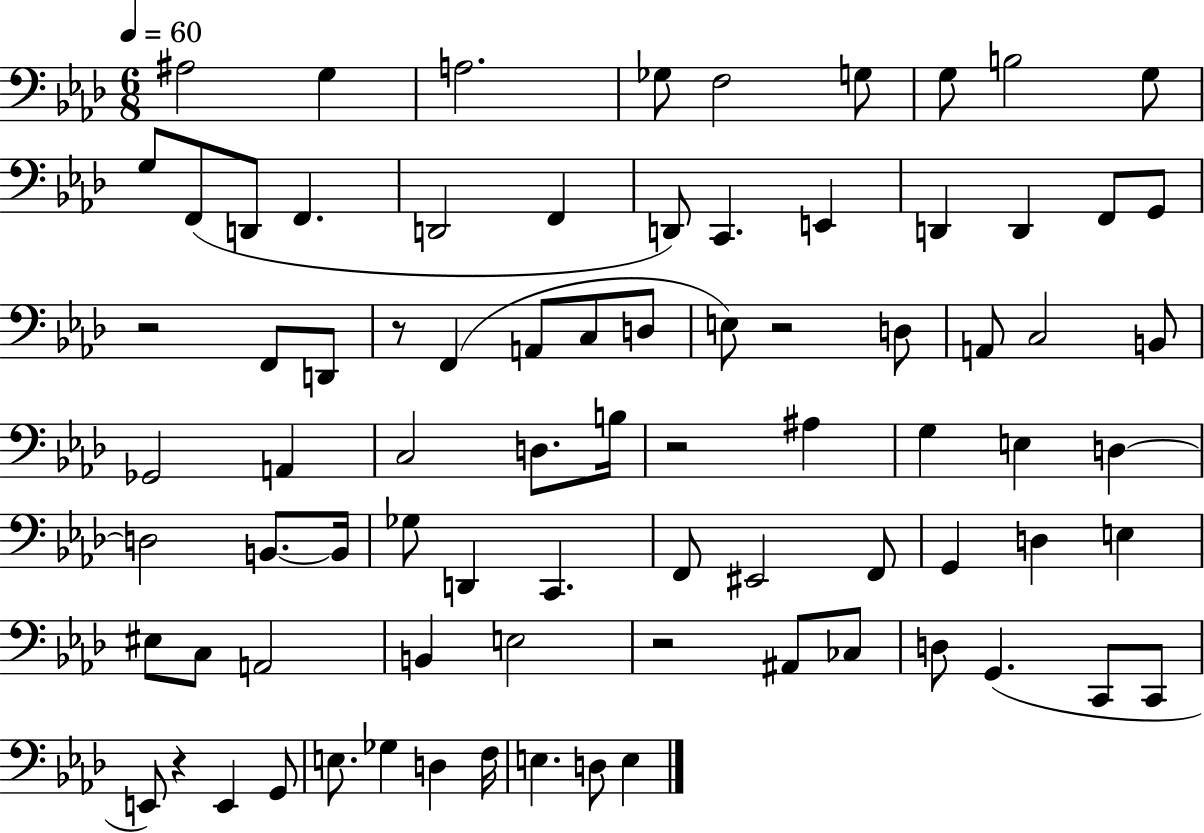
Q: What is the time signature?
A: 6/8